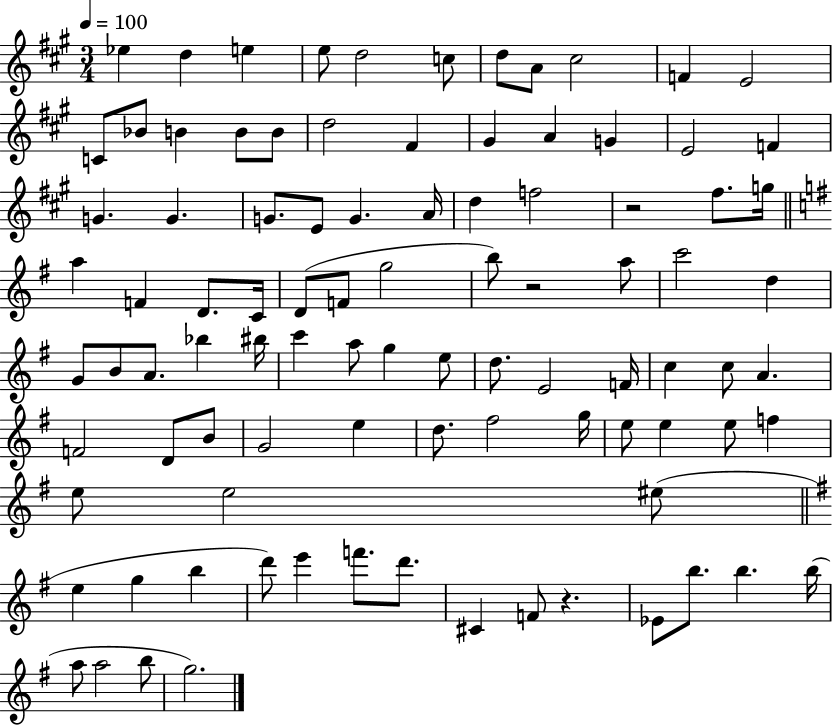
{
  \clef treble
  \numericTimeSignature
  \time 3/4
  \key a \major
  \tempo 4 = 100
  ees''4 d''4 e''4 | e''8 d''2 c''8 | d''8 a'8 cis''2 | f'4 e'2 | \break c'8 bes'8 b'4 b'8 b'8 | d''2 fis'4 | gis'4 a'4 g'4 | e'2 f'4 | \break g'4. g'4. | g'8. e'8 g'4. a'16 | d''4 f''2 | r2 fis''8. g''16 | \break \bar "||" \break \key g \major a''4 f'4 d'8. c'16 | d'8( f'8 g''2 | b''8) r2 a''8 | c'''2 d''4 | \break g'8 b'8 a'8. bes''4 bis''16 | c'''4 a''8 g''4 e''8 | d''8. e'2 f'16 | c''4 c''8 a'4. | \break f'2 d'8 b'8 | g'2 e''4 | d''8. fis''2 g''16 | e''8 e''4 e''8 f''4 | \break e''8 e''2 eis''8( | \bar "||" \break \key e \minor e''4 g''4 b''4 | d'''8) e'''4 f'''8. d'''8. | cis'4 f'8 r4. | ees'8 b''8. b''4. b''16( | \break a''8 a''2 b''8 | g''2.) | \bar "|."
}